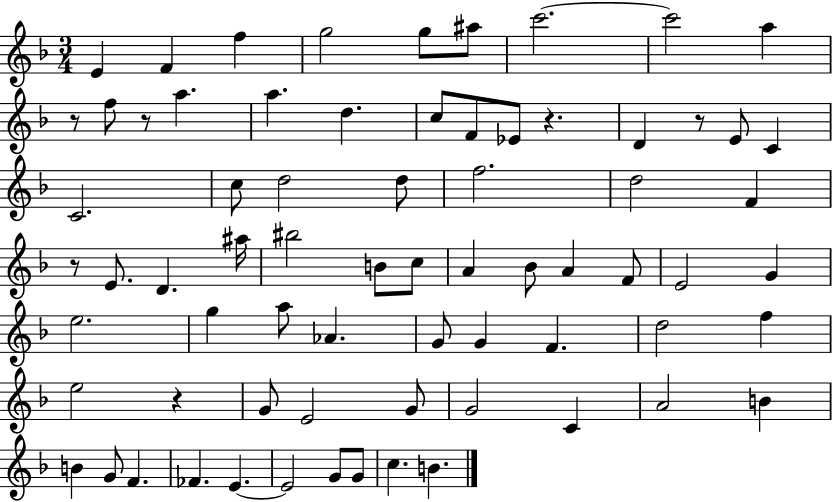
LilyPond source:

{
  \clef treble
  \numericTimeSignature
  \time 3/4
  \key f \major
  e'4 f'4 f''4 | g''2 g''8 ais''8 | c'''2.~ | c'''2 a''4 | \break r8 f''8 r8 a''4. | a''4. d''4. | c''8 f'8 ees'8 r4. | d'4 r8 e'8 c'4 | \break c'2. | c''8 d''2 d''8 | f''2. | d''2 f'4 | \break r8 e'8. d'4. ais''16 | bis''2 b'8 c''8 | a'4 bes'8 a'4 f'8 | e'2 g'4 | \break e''2. | g''4 a''8 aes'4. | g'8 g'4 f'4. | d''2 f''4 | \break e''2 r4 | g'8 e'2 g'8 | g'2 c'4 | a'2 b'4 | \break b'4 g'8 f'4. | fes'4. e'4.~ | e'2 g'8 g'8 | c''4. b'4. | \break \bar "|."
}